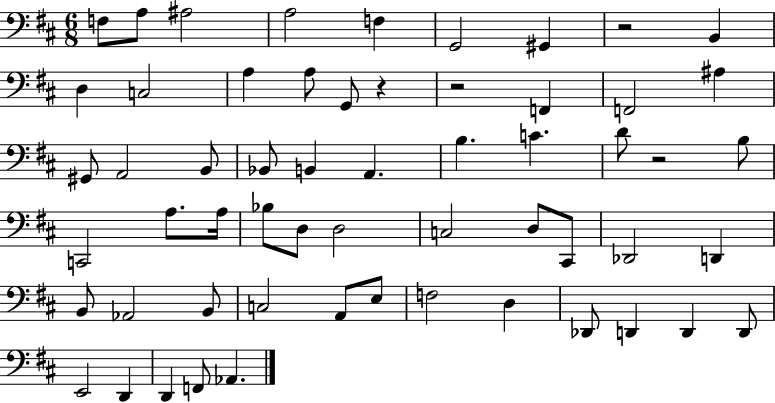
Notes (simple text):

F3/e A3/e A#3/h A3/h F3/q G2/h G#2/q R/h B2/q D3/q C3/h A3/q A3/e G2/e R/q R/h F2/q F2/h A#3/q G#2/e A2/h B2/e Bb2/e B2/q A2/q. B3/q. C4/q. D4/e R/h B3/e C2/h A3/e. A3/s Bb3/e D3/e D3/h C3/h D3/e C#2/e Db2/h D2/q B2/e Ab2/h B2/e C3/h A2/e E3/e F3/h D3/q Db2/e D2/q D2/q D2/e E2/h D2/q D2/q F2/e Ab2/q.